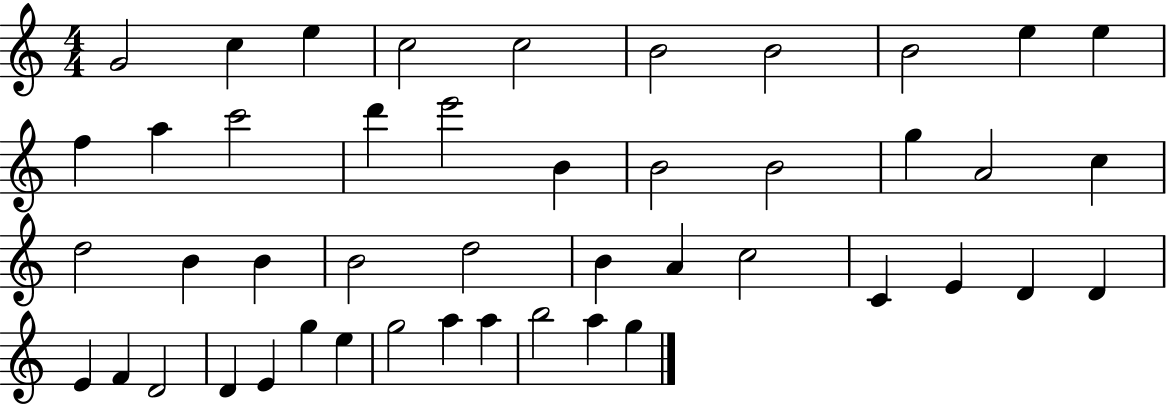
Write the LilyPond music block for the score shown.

{
  \clef treble
  \numericTimeSignature
  \time 4/4
  \key c \major
  g'2 c''4 e''4 | c''2 c''2 | b'2 b'2 | b'2 e''4 e''4 | \break f''4 a''4 c'''2 | d'''4 e'''2 b'4 | b'2 b'2 | g''4 a'2 c''4 | \break d''2 b'4 b'4 | b'2 d''2 | b'4 a'4 c''2 | c'4 e'4 d'4 d'4 | \break e'4 f'4 d'2 | d'4 e'4 g''4 e''4 | g''2 a''4 a''4 | b''2 a''4 g''4 | \break \bar "|."
}